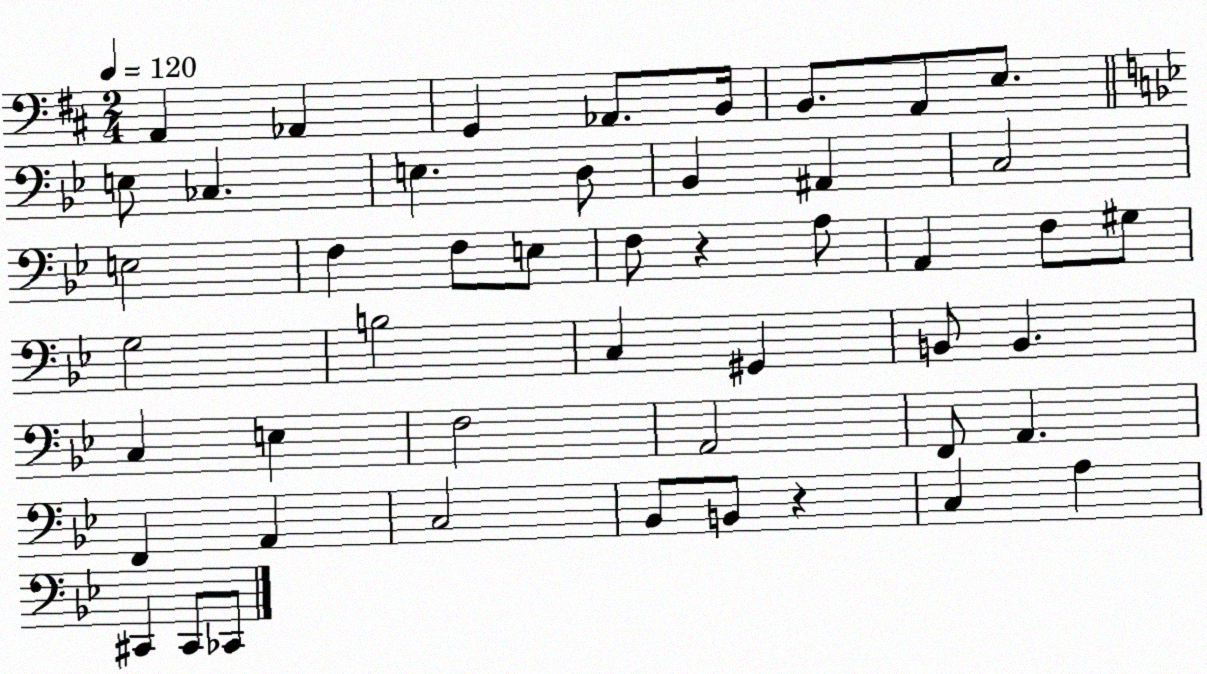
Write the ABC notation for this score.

X:1
T:
M:2/4
L:1/8
Q:1/4=120
K:D clef=bass
A,,2 _A,,2 | G,,2 _A,,3/2 B,,/2 | B,,3/2 A,, E,3/2 ||
K:Gm clef=bass
=E, _C,3 | =E,3 D, | B,,2 ^A,,2 | C,4 |
=E,4 | F,2 F, =E, | F, z2 A, | A,,2 F, ^G, |
G,4 | =B,4 | C,2 ^G,,2 | =B,, =B,,3 |
C,2 =E,2 | F,4 | A,,4 | F,, A,,3 |
F,,2 A,,2 | C,4 | B,, =B,, z2 | C,2 A,2 |
^C,,2 ^C,, _C,, |]